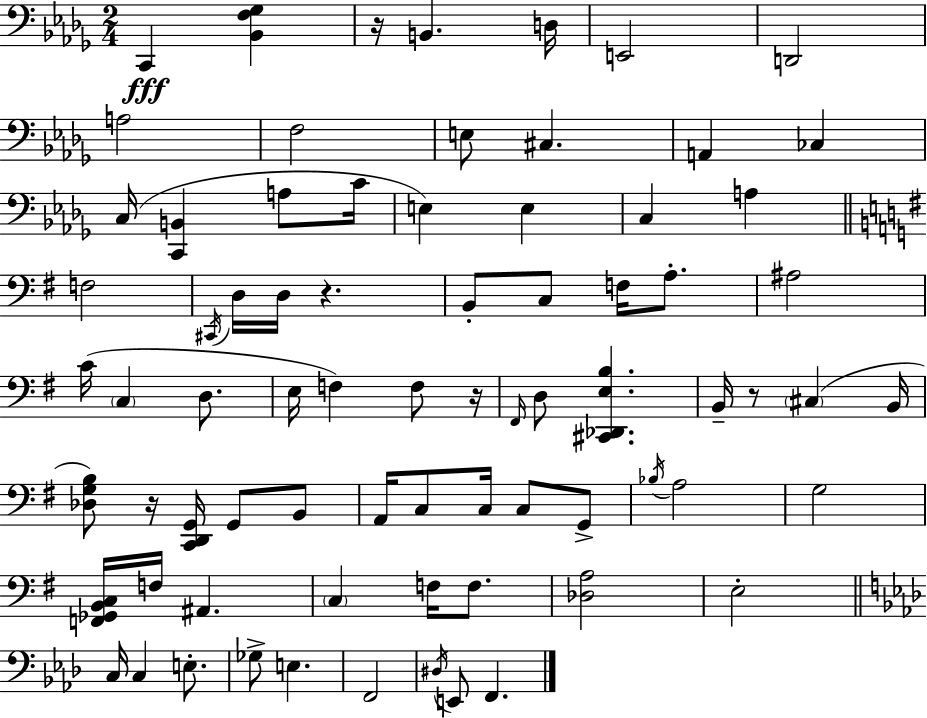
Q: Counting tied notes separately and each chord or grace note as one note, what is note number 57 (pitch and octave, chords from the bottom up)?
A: C3